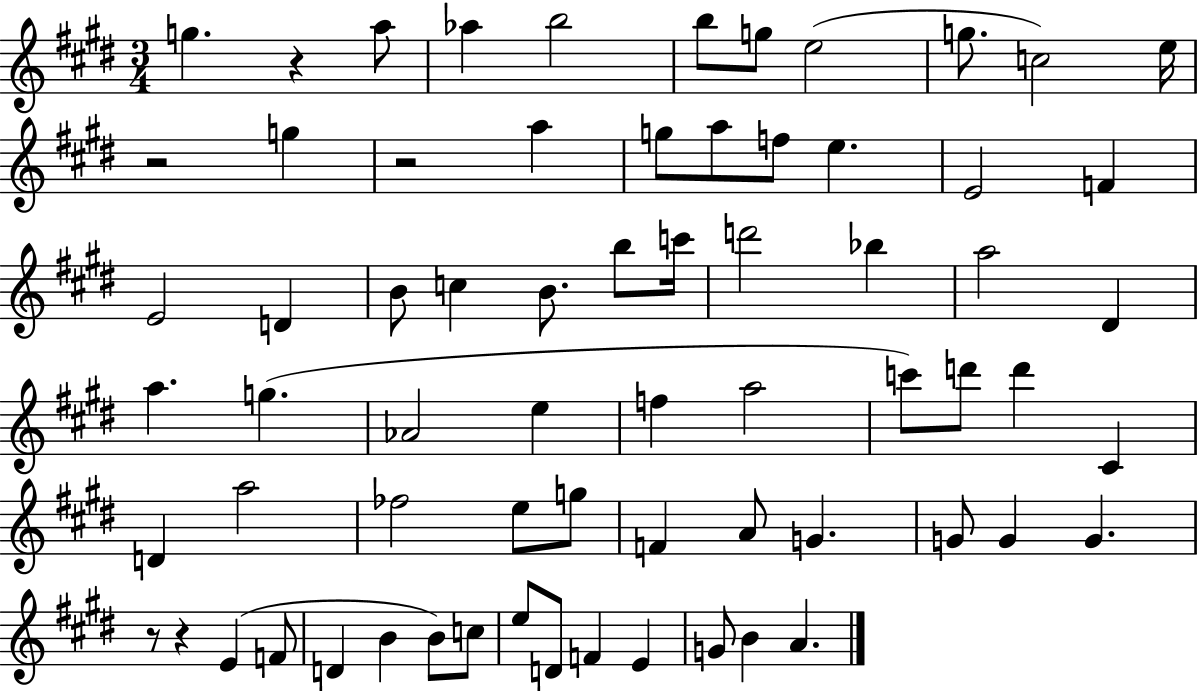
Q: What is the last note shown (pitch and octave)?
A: A4